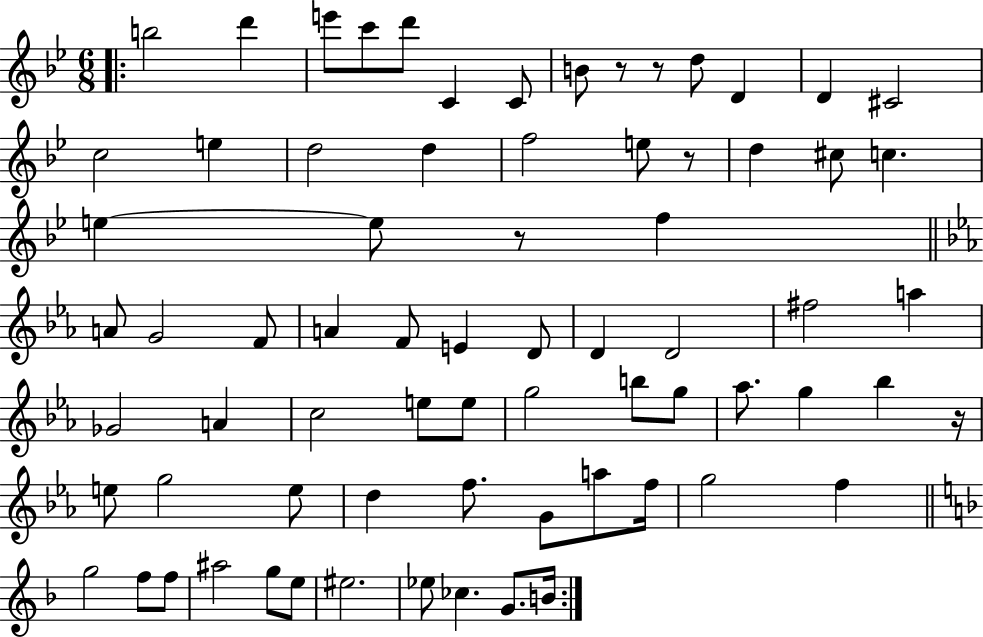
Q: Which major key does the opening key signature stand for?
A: Bb major